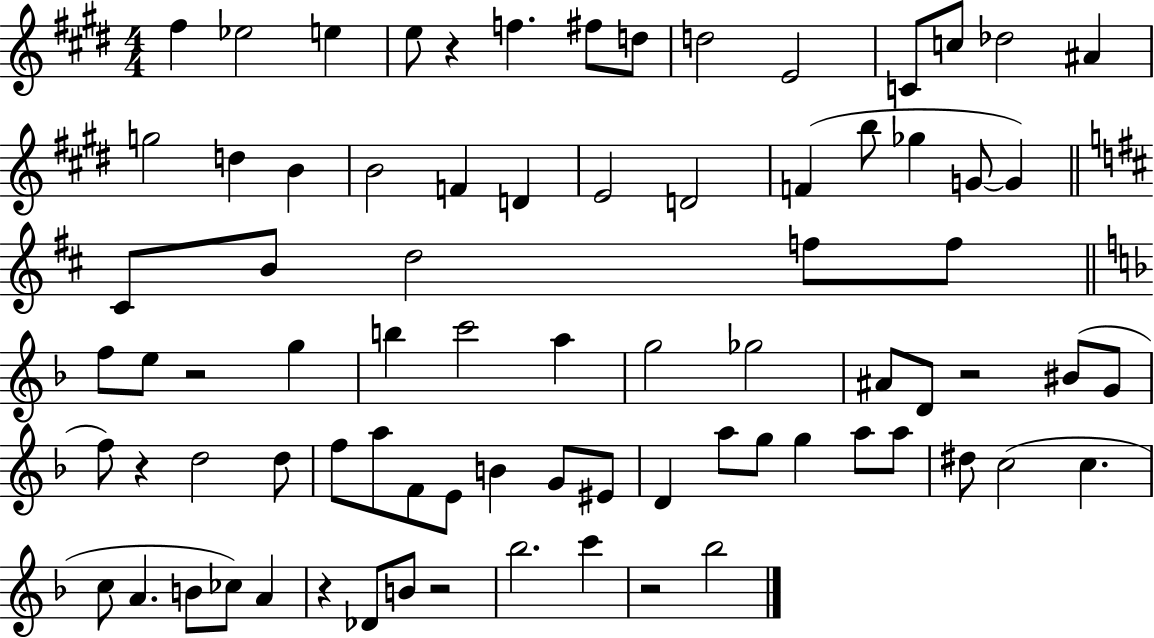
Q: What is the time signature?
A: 4/4